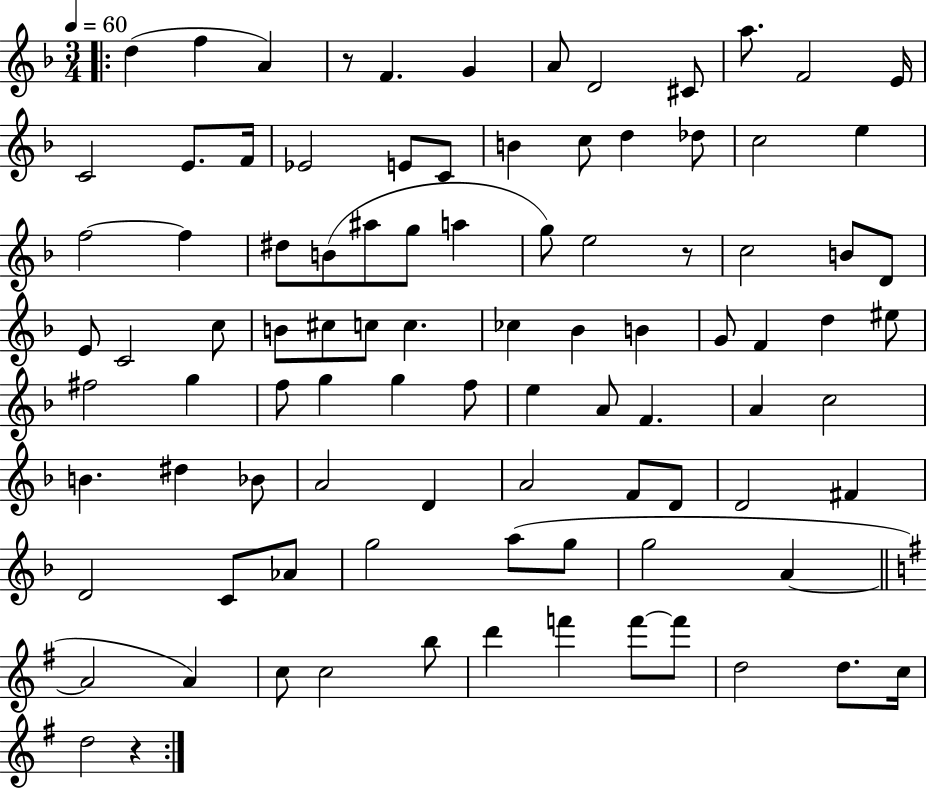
{
  \clef treble
  \numericTimeSignature
  \time 3/4
  \key f \major
  \tempo 4 = 60
  \repeat volta 2 { \bar ".|:" d''4( f''4 a'4) | r8 f'4. g'4 | a'8 d'2 cis'8 | a''8. f'2 e'16 | \break c'2 e'8. f'16 | ees'2 e'8 c'8 | b'4 c''8 d''4 des''8 | c''2 e''4 | \break f''2~ f''4 | dis''8 b'8( ais''8 g''8 a''4 | g''8) e''2 r8 | c''2 b'8 d'8 | \break e'8 c'2 c''8 | b'8 cis''8 c''8 c''4. | ces''4 bes'4 b'4 | g'8 f'4 d''4 eis''8 | \break fis''2 g''4 | f''8 g''4 g''4 f''8 | e''4 a'8 f'4. | a'4 c''2 | \break b'4. dis''4 bes'8 | a'2 d'4 | a'2 f'8 d'8 | d'2 fis'4 | \break d'2 c'8 aes'8 | g''2 a''8( g''8 | g''2 a'4~ | \bar "||" \break \key g \major a'2 a'4) | c''8 c''2 b''8 | d'''4 f'''4 f'''8~ f'''8 | d''2 d''8. c''16 | \break d''2 r4 | }
}